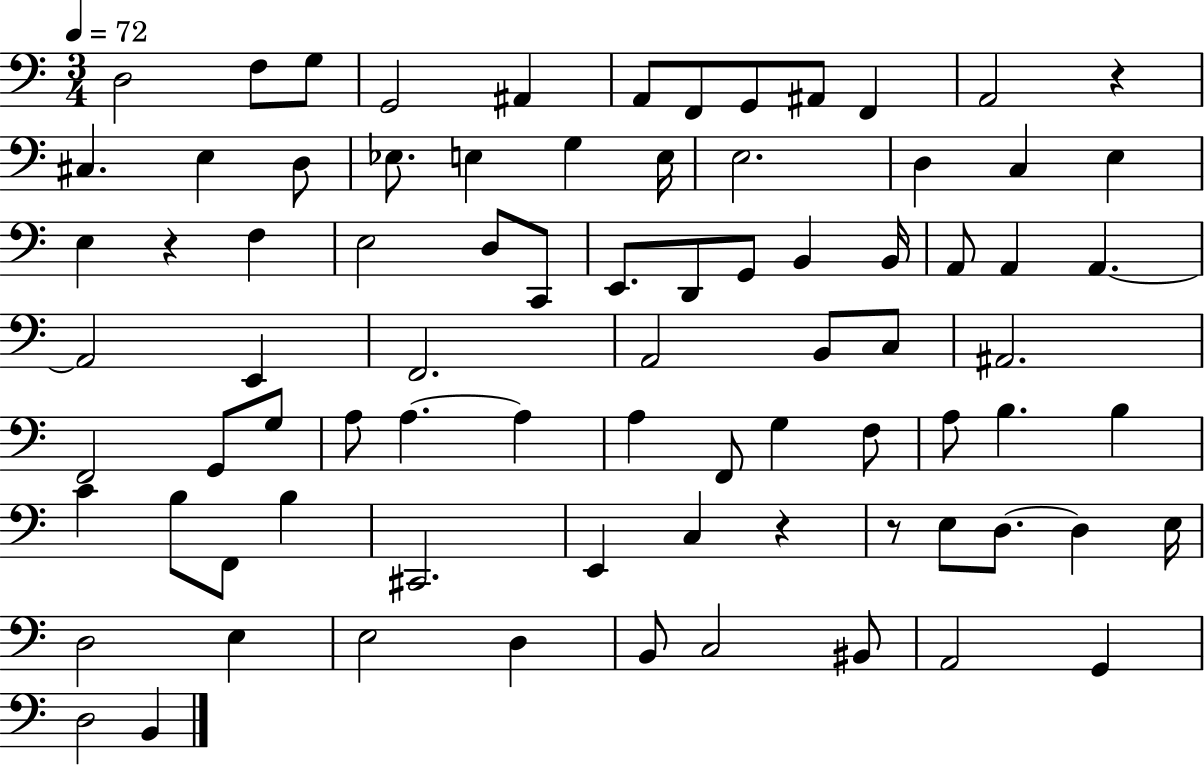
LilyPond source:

{
  \clef bass
  \numericTimeSignature
  \time 3/4
  \key c \major
  \tempo 4 = 72
  d2 f8 g8 | g,2 ais,4 | a,8 f,8 g,8 ais,8 f,4 | a,2 r4 | \break cis4. e4 d8 | ees8. e4 g4 e16 | e2. | d4 c4 e4 | \break e4 r4 f4 | e2 d8 c,8 | e,8. d,8 g,8 b,4 b,16 | a,8 a,4 a,4.~ | \break a,2 e,4 | f,2. | a,2 b,8 c8 | ais,2. | \break f,2 g,8 g8 | a8 a4.~ a4 | a4 f,8 g4 f8 | a8 b4. b4 | \break c'4 b8 f,8 b4 | cis,2. | e,4 c4 r4 | r8 e8 d8.~ d4 e16 | \break d2 e4 | e2 d4 | b,8 c2 bis,8 | a,2 g,4 | \break d2 b,4 | \bar "|."
}